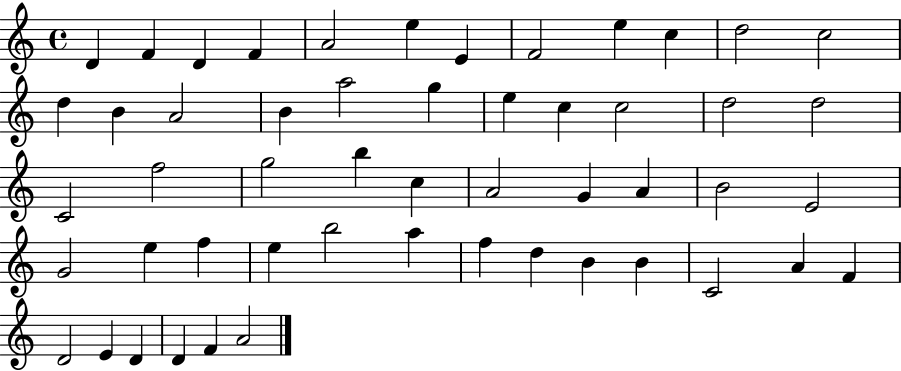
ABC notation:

X:1
T:
M:C
L:1/8
K:C
D2 F2 D2 F2 | A4 e2 E2 | F4 e2 c2 | d4 c4 |
d2 B2 A4 | B2 a4 g2 | e2 c2 c4 | d4 d4 |
C4 f4 | g4 b2 c2 | A4 G2 A2 | B4 E4 |
G4 e2 f2 | e2 b4 a2 | f2 d2 B2 B2 | C4 A2 F2 |
D4 E2 D2 | D2 F2 A4 |]